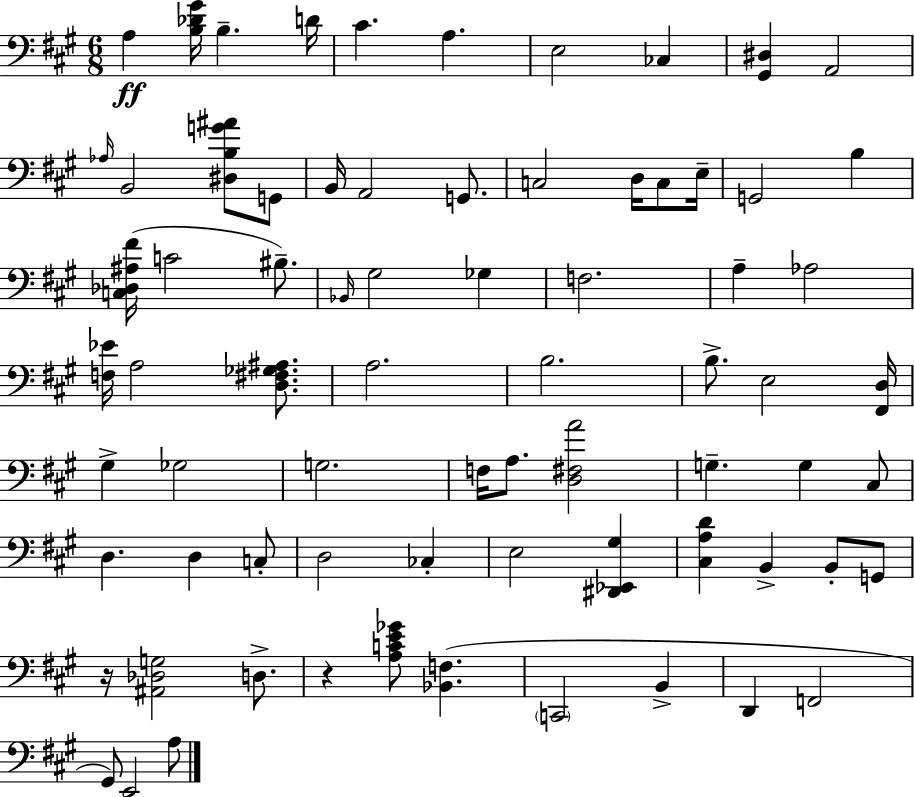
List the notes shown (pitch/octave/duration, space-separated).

A3/q [B3,Db4,G#4]/s B3/q. D4/s C#4/q. A3/q. E3/h Cb3/q [G#2,D#3]/q A2/h {Ab3/s} B2/h [D#3,B3,G4,A#4]/e G2/e B2/s A2/h G2/e. C3/h D3/s C3/e E3/s G2/h B3/q [C3,Db3,A#3,F#4]/s C4/h B#3/e. {Bb2/s} G#3/h Gb3/q F3/h. A3/q Ab3/h [F3,Eb4]/s A3/h [D3,F#3,Gb3,A#3]/e. A3/h. B3/h. B3/e. E3/h [F#2,D3]/s G#3/q Gb3/h G3/h. F3/s A3/e. [D3,F#3,A4]/h G3/q. G3/q C#3/e D3/q. D3/q C3/e D3/h Cb3/q E3/h [D#2,Eb2,G#3]/q [C#3,A3,D4]/q B2/q B2/e G2/e R/s [A#2,Db3,G3]/h D3/e. R/q [A3,C4,E4,Gb4]/e [Bb2,F3]/q. C2/h B2/q D2/q F2/h G#2/e E2/h A3/e